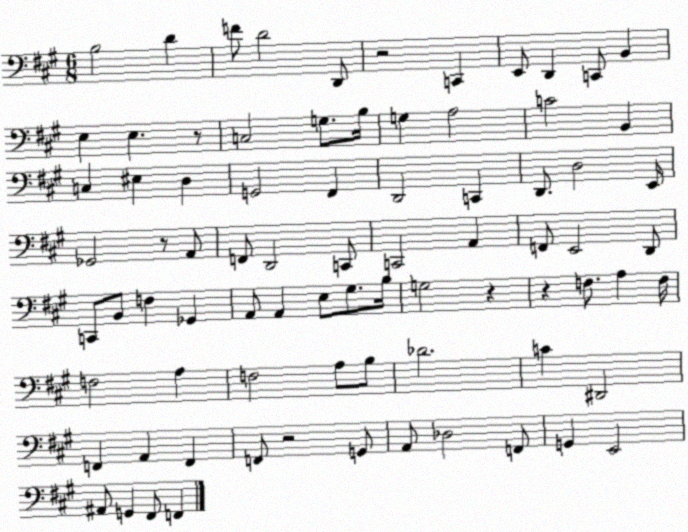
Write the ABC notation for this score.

X:1
T:
M:6/8
L:1/8
K:A clef=bass
B,4 D2 | =F D4 D,, | z4 =C,,2 | E,, D,,2 =C,, B,,2 |
E,2 E,3 z | =C,4 =G,3/2 B,/2 | =G,2 A,4 | =C4 B,,2 |
=C,2 ^E,2 D,2 | =G,,4 F,,2 | D,,4 =C,,2 | D,,3/2 D,4 E,,/2 |
_G,,4 z A,, | =F,, D,,4 =C,, | =C,,4 A,,2 | =F,, E,,4 D,, |
=C,, B,, =F,2 _G,,2 | A,, A,,2 E, G,3/2 B,/2 | =G,4 z2 | z2 =F,3/2 A,2 =F,/2 |
=F,4 A,2 | =F,4 A, B, | _D6 | =C2 ^D,,4 |
=F,,2 A,,2 =F,,2 | =F,, z4 =G,, | A,, _D,4 =F,, | =G,,2 E,,4 |
^A,, =G,,2 F,, =F,,2 |]